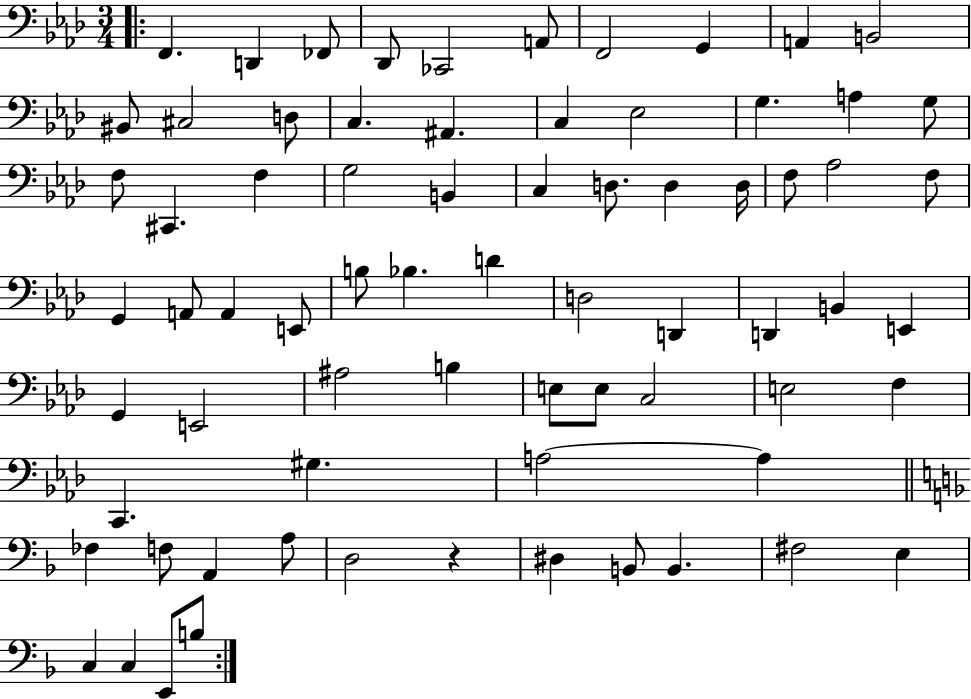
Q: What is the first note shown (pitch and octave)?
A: F2